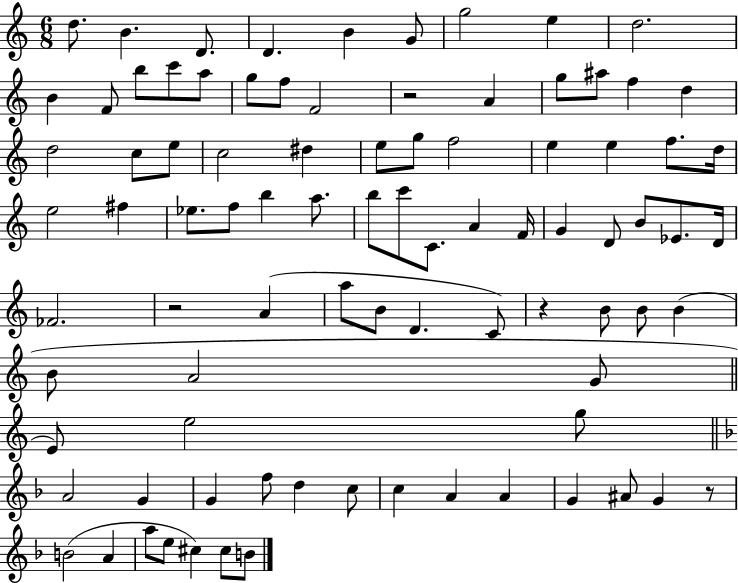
D5/e. B4/q. D4/e. D4/q. B4/q G4/e G5/h E5/q D5/h. B4/q F4/e B5/e C6/e A5/e G5/e F5/e F4/h R/h A4/q G5/e A#5/e F5/q D5/q D5/h C5/e E5/e C5/h D#5/q E5/e G5/e F5/h E5/q E5/q F5/e. D5/s E5/h F#5/q Eb5/e. F5/e B5/q A5/e. B5/e C6/e C4/e. A4/q F4/s G4/q D4/e B4/e Eb4/e. D4/s Fb4/h. R/h A4/q A5/e B4/e D4/q. C4/e R/q B4/e B4/e B4/q B4/e A4/h G4/e E4/e E5/h G5/e A4/h G4/q G4/q F5/e D5/q C5/e C5/q A4/q A4/q G4/q A#4/e G4/q R/e B4/h A4/q A5/e E5/e C#5/q C#5/e B4/e